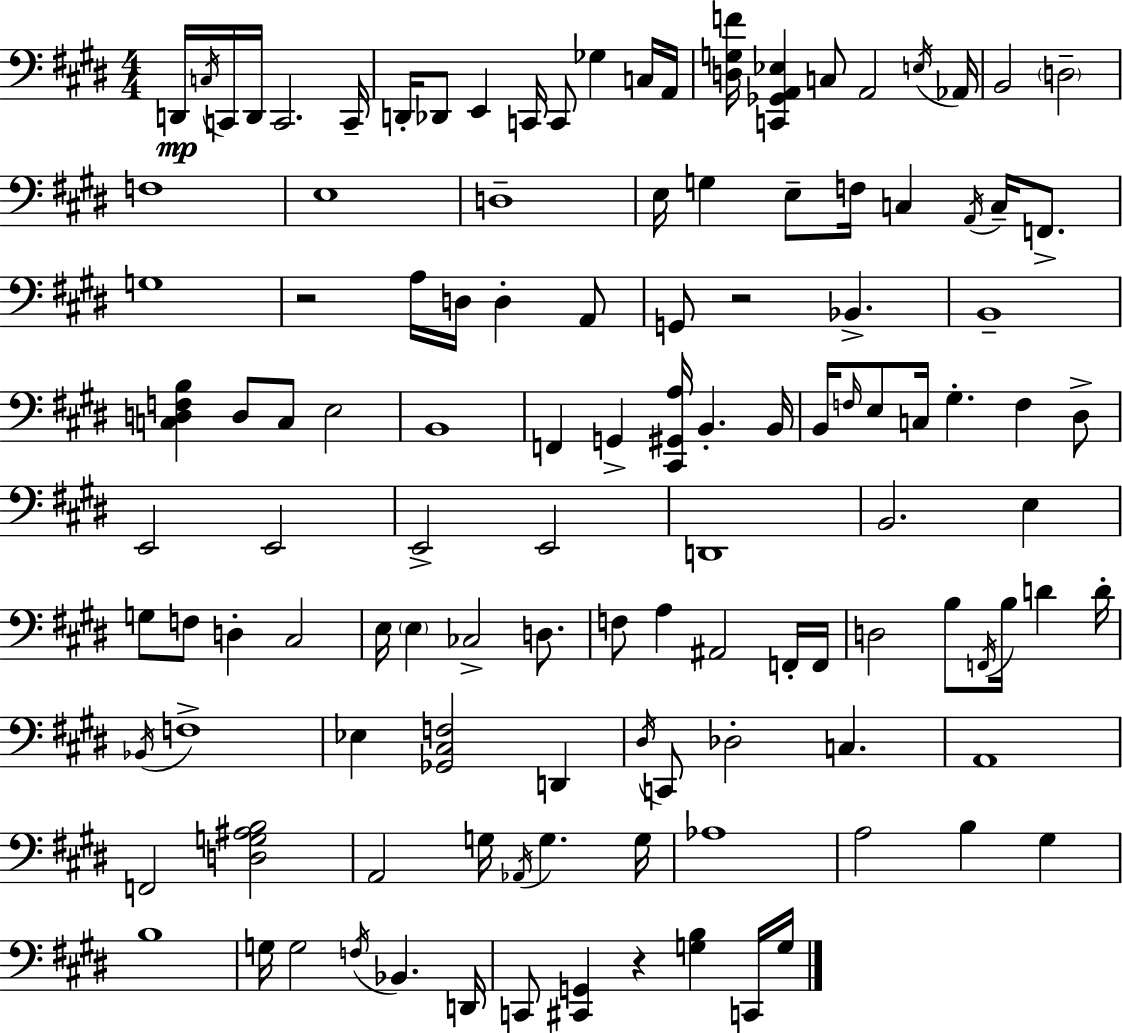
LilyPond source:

{
  \clef bass
  \numericTimeSignature
  \time 4/4
  \key e \major
  d,16\mp \acciaccatura { c16 } c,16 d,16 c,2. c,16-- | d,16-. des,8 e,4 c,16 c,8 ges4 c16 a,16 | <d g f'>16 <c, ges, a, ees>4 c8 a,2 \acciaccatura { e16 } aes,16 | b,2 \parenthesize d2-- | \break f1 | e1 | d1-- | e16 g4 e8-- f16 c4 \acciaccatura { a,16 } c16-- f,8.-> | \break g1 | r2 a16 d16 d4-. a,8 | g,8 r2 bes,4.-> | b,1-- | \break <c d f b>4 d8 c8 e2 | b,1 | f,4 g,4-> <cis, gis, a>16 b,4.-. b,16 | b,16 \grace { f16 } e8 c16 gis4.-. f4 dis8-> | \break e,2 e,2 | e,2-> e,2 | d,1 | b,2. e4 | \break g8 f8 d4-. cis2 | e16 \parenthesize e4 ces2-> d8. | f8 a4 ais,2 f,16-. f,16 | d2 b8 \acciaccatura { f,16 } b16 d'4 d'16-. | \break \acciaccatura { bes,16 } f1-> | ees4 <ges, cis f>2 d,4 | \acciaccatura { dis16 } c,8 des2-. c4. | a,1 | \break f,2 <d g ais b>2 | a,2 g16 \acciaccatura { aes,16 } g4. g16 | aes1 | a2 b4 gis4 | \break b1 | g16 g2 \acciaccatura { f16 } bes,4. d,16 | c,8 <cis, g,>4 r4 <g b>4 c,16 g16 | \bar "|."
}